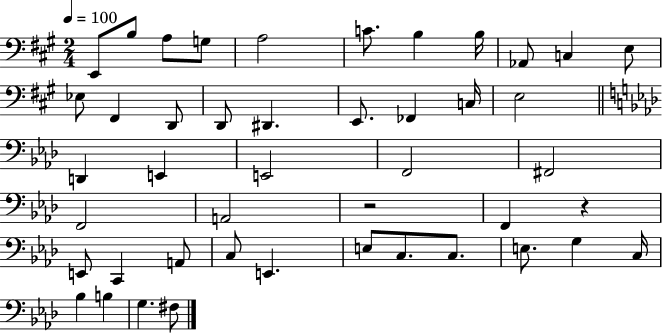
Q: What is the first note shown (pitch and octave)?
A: E2